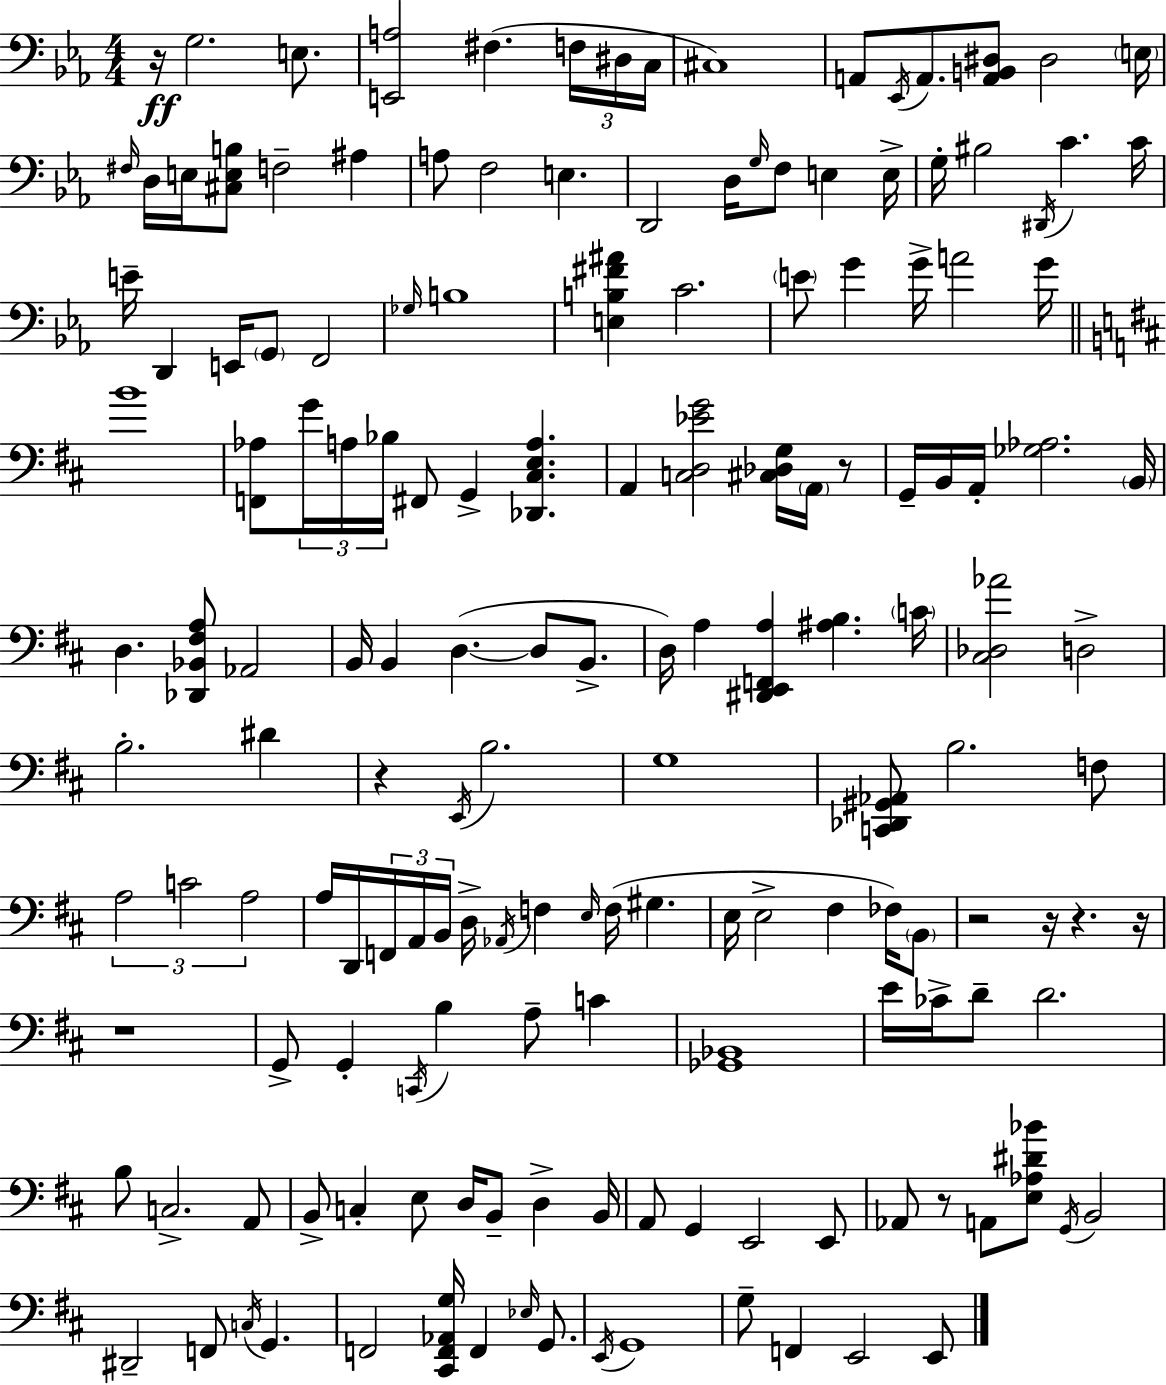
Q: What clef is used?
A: bass